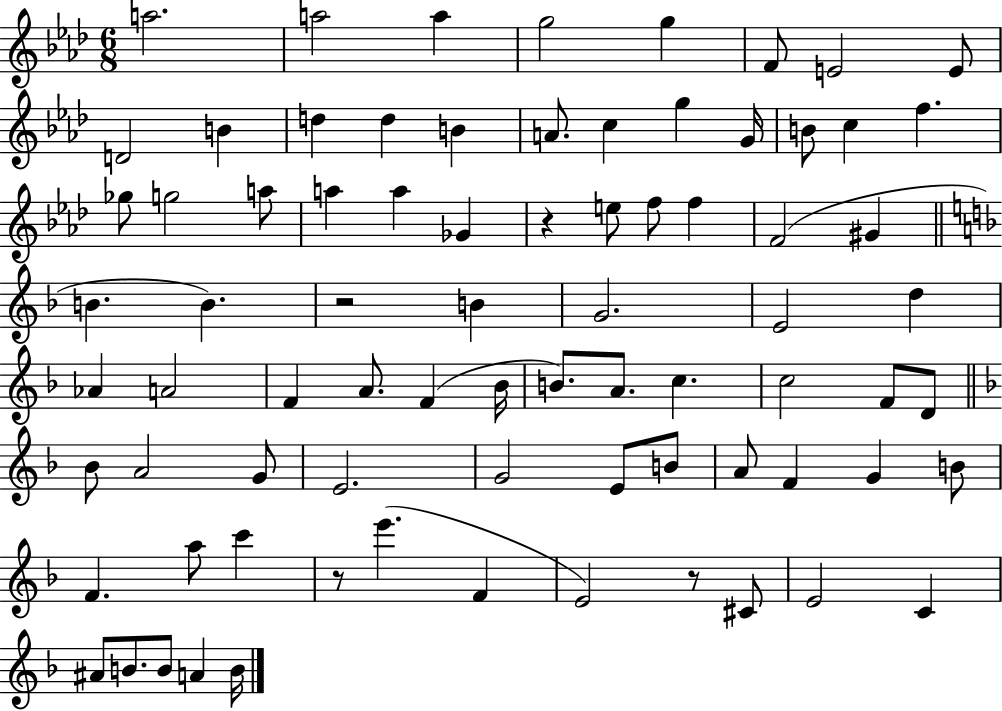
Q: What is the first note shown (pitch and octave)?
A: A5